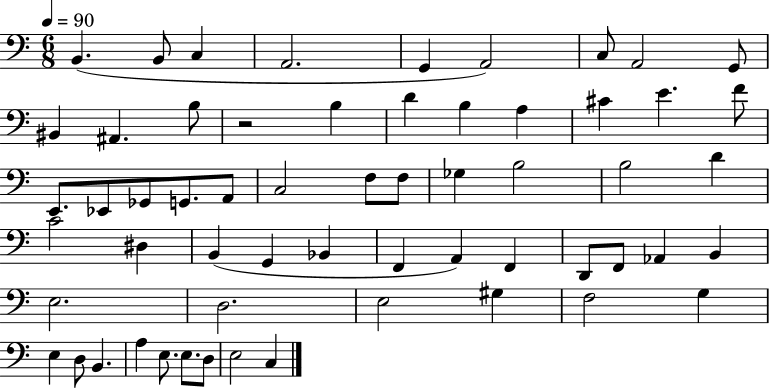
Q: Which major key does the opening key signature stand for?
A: C major